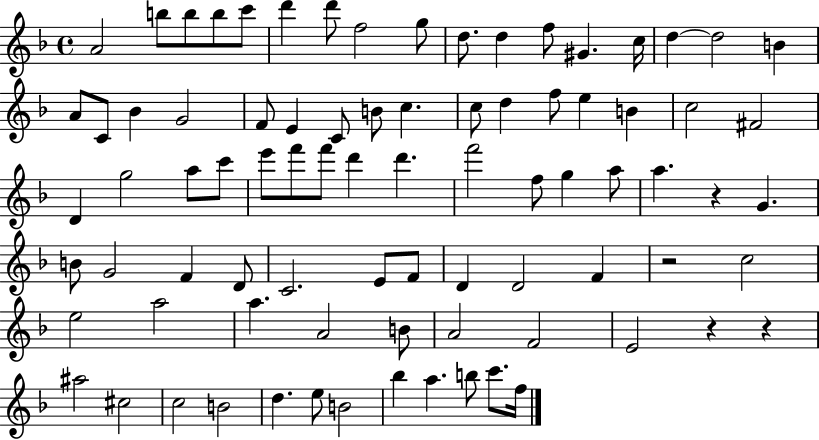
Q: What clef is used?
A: treble